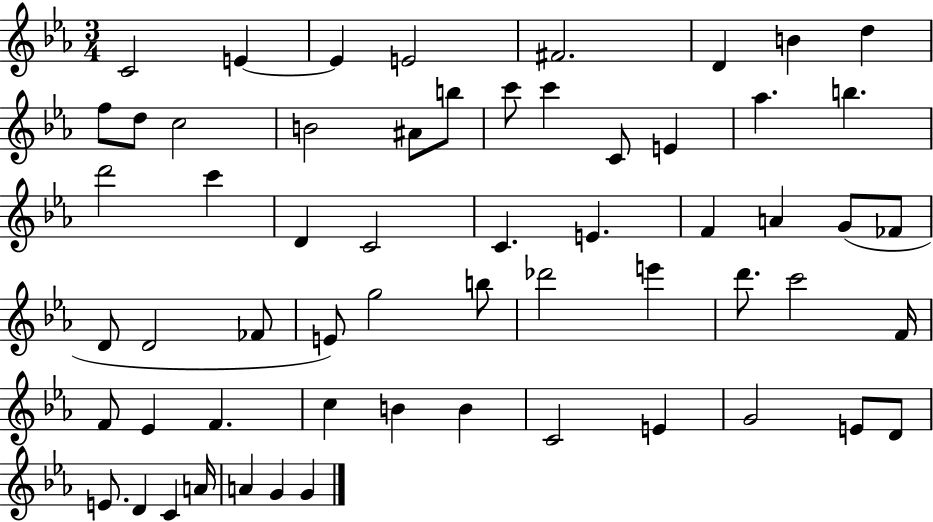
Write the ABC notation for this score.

X:1
T:
M:3/4
L:1/8
K:Eb
C4 =E2- | =E2 =E4 | ^F6 | D2 =B2 d2 |
f d c4 | =B4 ^A =b | c' c'2 C =E2 | a3 =b3 |
d'4 c'2 | D2 C4 | C3 =E3 | F2 =A2 (G _F |
D D4 _F | =E) g4 =b | _d'4 =e'2 | d'3/2 c'4 F/2 |
F E2 F3 | c2 =B2 =B2 | C4 =E2 | G4 =E D |
=E3/2 D2 C2 =A/2 | =A2 G2 G2 |]